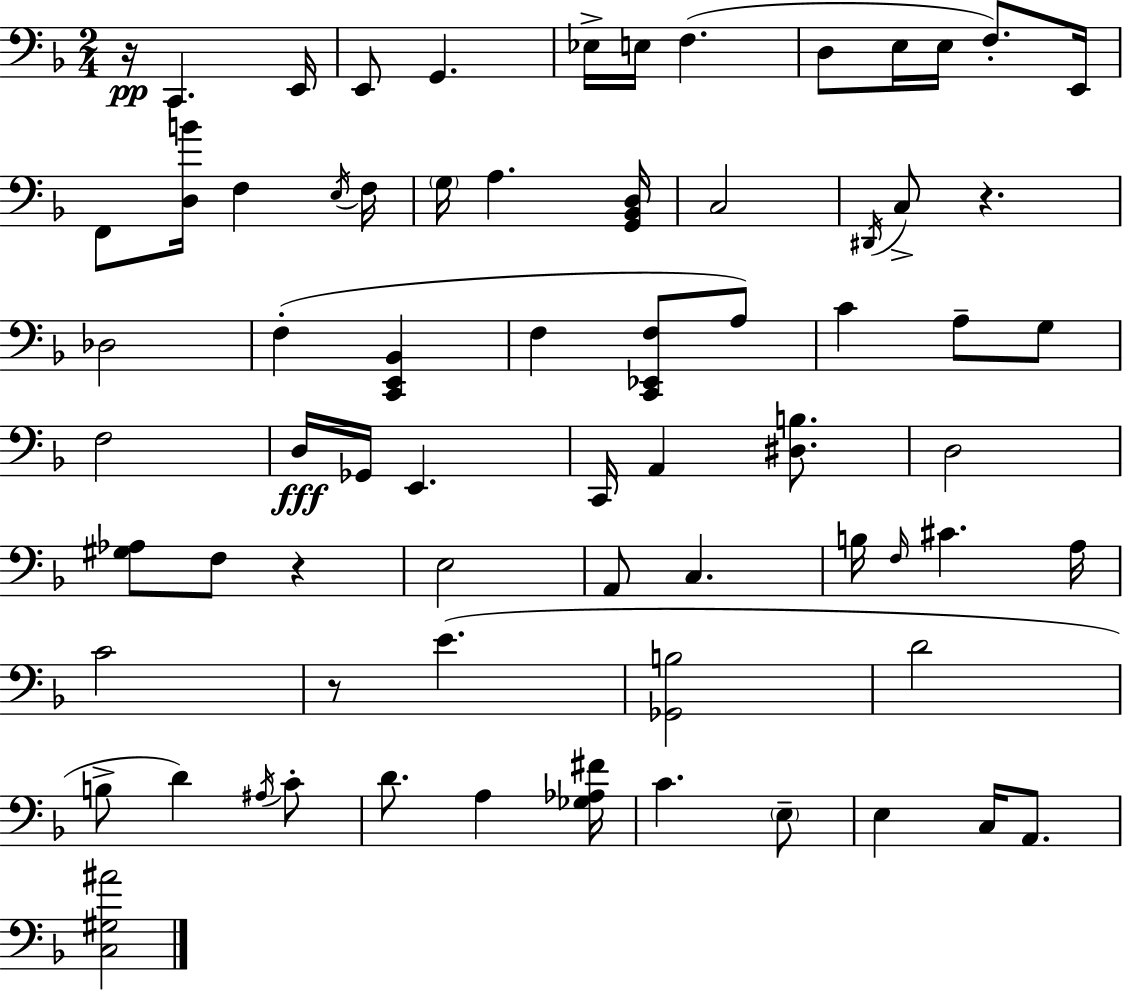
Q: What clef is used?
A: bass